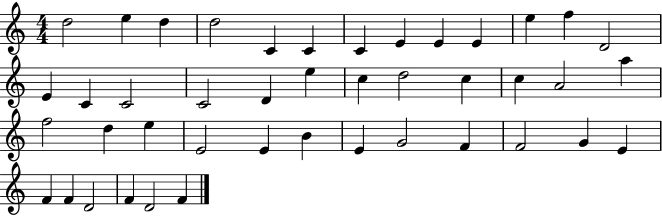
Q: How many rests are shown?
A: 0